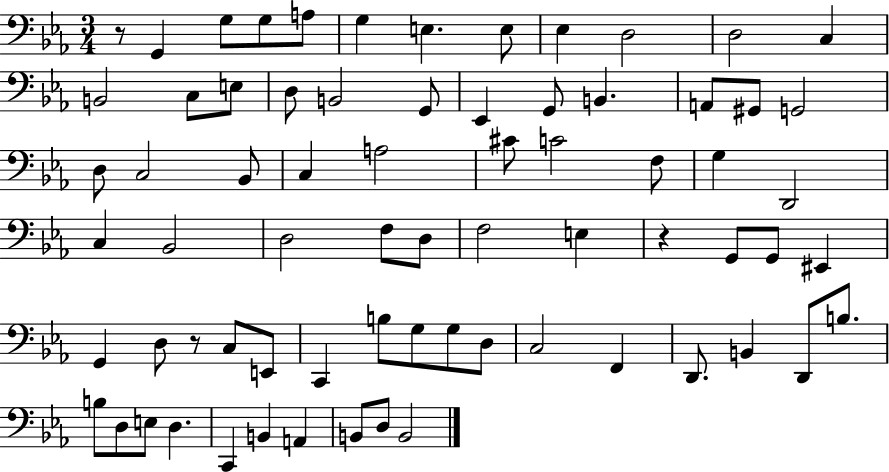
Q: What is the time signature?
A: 3/4